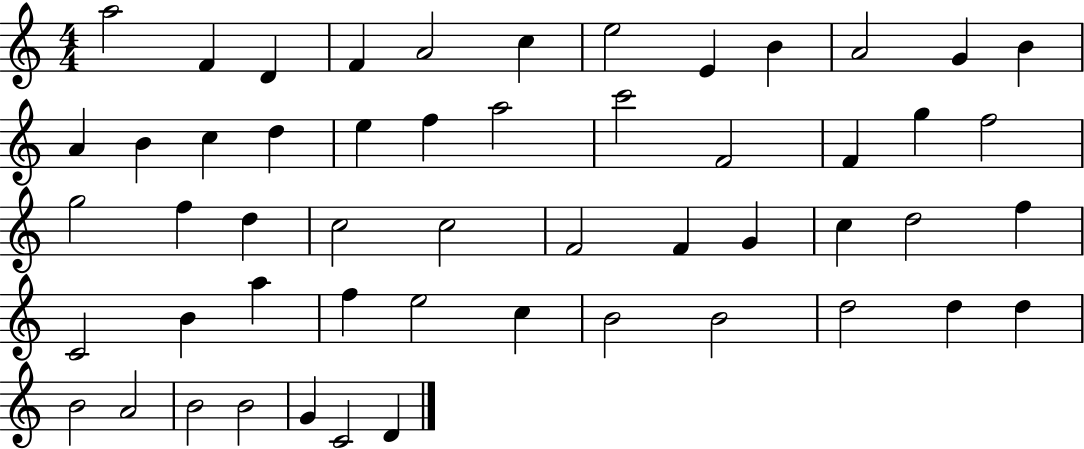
{
  \clef treble
  \numericTimeSignature
  \time 4/4
  \key c \major
  a''2 f'4 d'4 | f'4 a'2 c''4 | e''2 e'4 b'4 | a'2 g'4 b'4 | \break a'4 b'4 c''4 d''4 | e''4 f''4 a''2 | c'''2 f'2 | f'4 g''4 f''2 | \break g''2 f''4 d''4 | c''2 c''2 | f'2 f'4 g'4 | c''4 d''2 f''4 | \break c'2 b'4 a''4 | f''4 e''2 c''4 | b'2 b'2 | d''2 d''4 d''4 | \break b'2 a'2 | b'2 b'2 | g'4 c'2 d'4 | \bar "|."
}